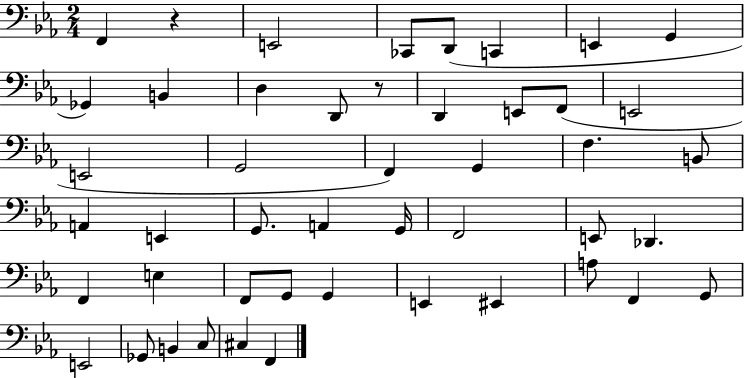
{
  \clef bass
  \numericTimeSignature
  \time 2/4
  \key ees \major
  f,4 r4 | e,2 | ces,8 d,8( c,4 | e,4 g,4 | \break ges,4) b,4 | d4 d,8 r8 | d,4 e,8 f,8( | e,2 | \break e,2 | g,2 | f,4) g,4 | f4. b,8 | \break a,4 e,4 | g,8. a,4 g,16 | f,2 | e,8 des,4. | \break f,4 e4 | f,8 g,8 g,4 | e,4 eis,4 | a8 f,4 g,8 | \break e,2 | ges,8 b,4 c8 | cis4 f,4 | \bar "|."
}